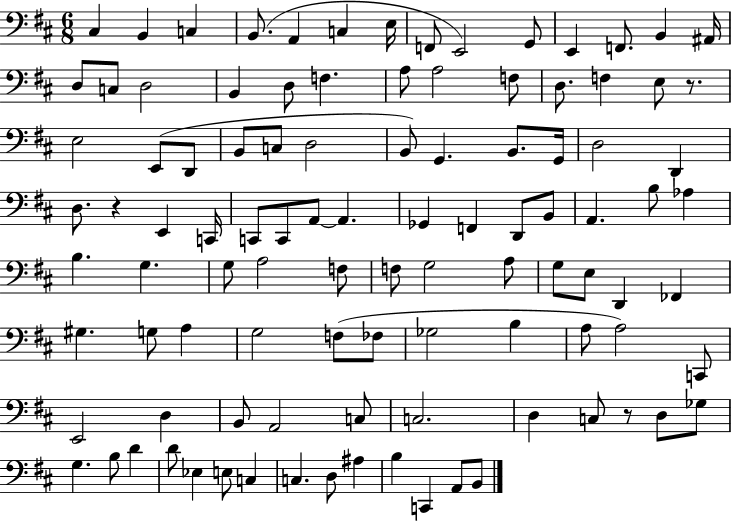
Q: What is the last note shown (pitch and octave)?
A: B2